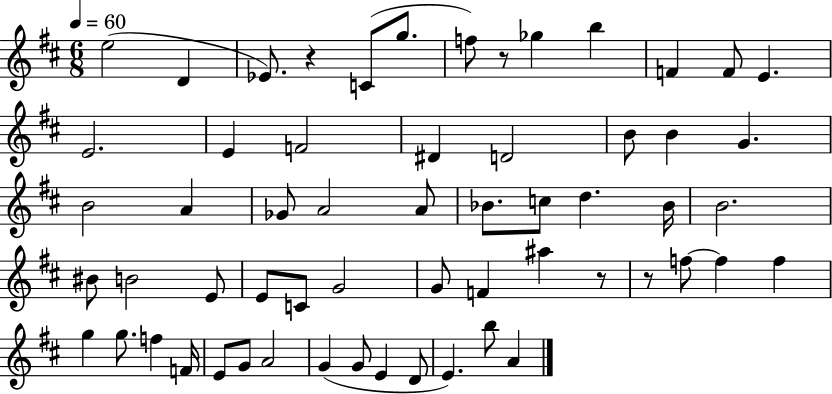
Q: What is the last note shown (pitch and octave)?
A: A4